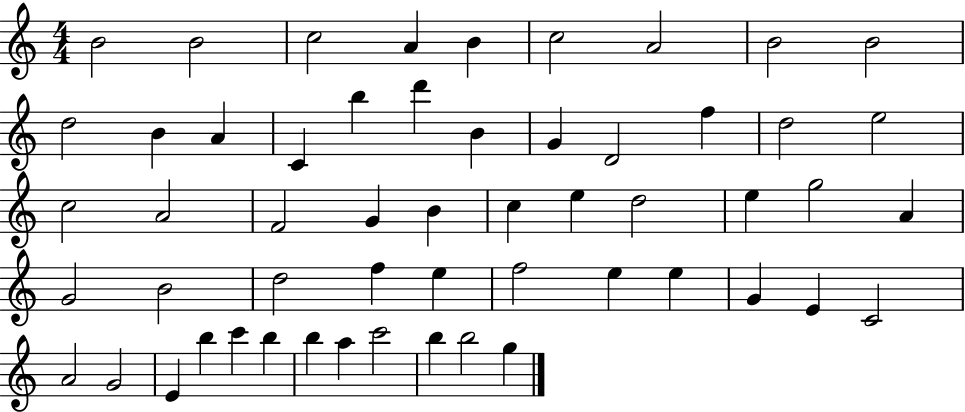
X:1
T:
M:4/4
L:1/8
K:C
B4 B4 | c4 A2 B2 | c4 A4 | B4 B4 |
d4 B2 A2 | C2 b2 d'2 B2 | G2 D4 f2 | d4 e4 |
c4 A4 | F4 G2 B2 | c2 e2 d4 | e2 g4 A2 |
G4 B4 | d4 f2 e2 | f4 e2 e2 | G2 E2 C4 |
A4 G4 | E2 b2 c'2 b2 | b2 a2 c'4 | b2 b4 g2 |]